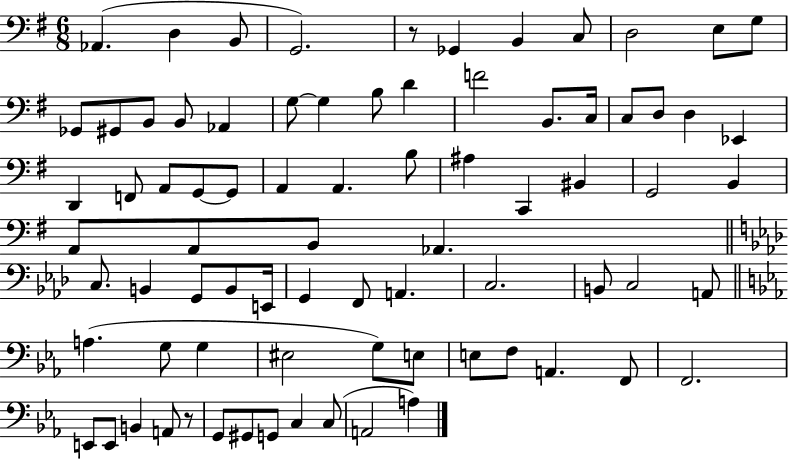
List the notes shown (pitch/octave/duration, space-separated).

Ab2/q. D3/q B2/e G2/h. R/e Gb2/q B2/q C3/e D3/h E3/e G3/e Gb2/e G#2/e B2/e B2/e Ab2/q G3/e G3/q B3/e D4/q F4/h B2/e. C3/s C3/e D3/e D3/q Eb2/q D2/q F2/e A2/e G2/e G2/e A2/q A2/q. B3/e A#3/q C2/q B#2/q G2/h B2/q A2/e A2/e B2/e Ab2/q. C3/e. B2/q G2/e B2/e E2/s G2/q F2/e A2/q. C3/h. B2/e C3/h A2/e A3/q. G3/e G3/q E#3/h G3/e E3/e E3/e F3/e A2/q. F2/e F2/h. E2/e E2/e B2/q A2/e R/e G2/e G#2/e G2/e C3/q C3/e A2/h A3/q